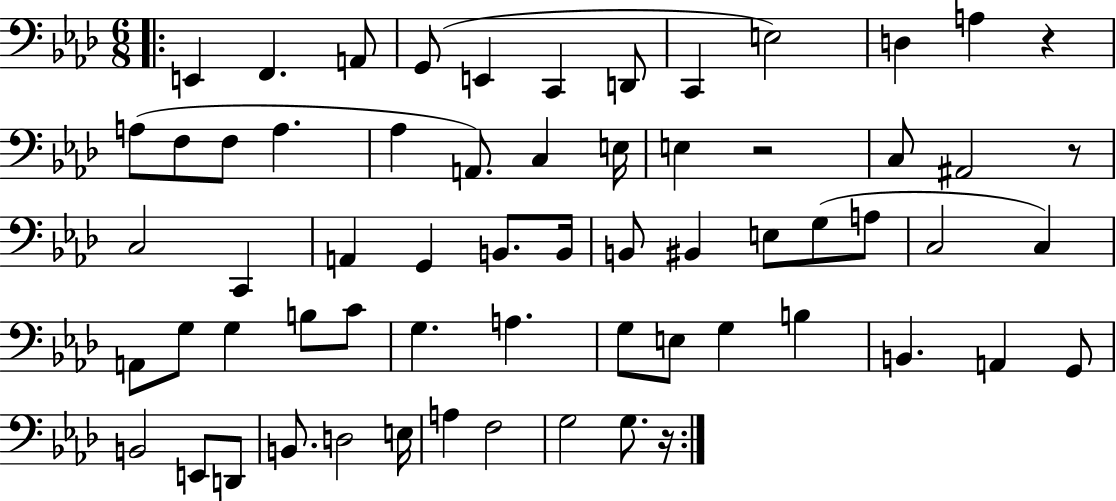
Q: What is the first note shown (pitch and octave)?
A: E2